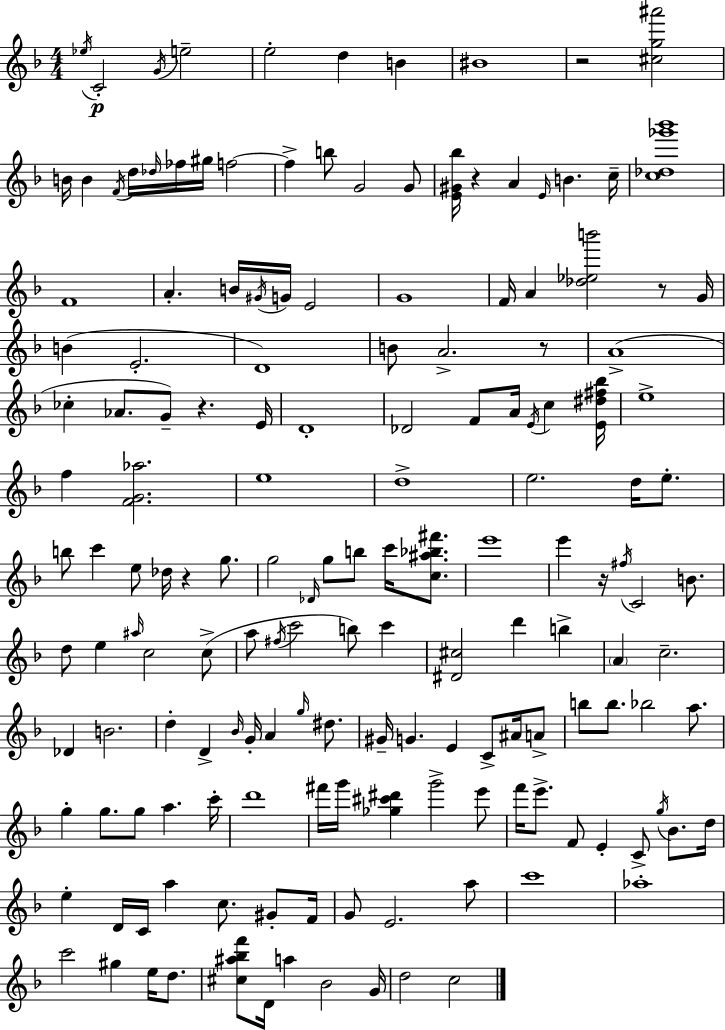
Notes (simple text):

{Eb5/s} C4/h {G4/s} E5/h E5/h D5/q B4/q B#4/w R/h [C#5,G5,A#6]/h B4/s B4/q {F4/s} D5/s {Db5/s} Fb5/s G#5/s F5/h F5/q B5/e G4/h G4/e [E4,G#4,Bb5]/s R/q A4/q {E4/s} B4/q. C5/s [C5,Db5,Gb6,Bb6]/w F4/w A4/q. B4/s {G#4/s} G4/s E4/h G4/w F4/s A4/q [Db5,Eb5,B6]/h R/e G4/s B4/q E4/h. D4/w B4/e A4/h. R/e A4/w Cb5/q Ab4/e. G4/e R/q. E4/s D4/w Db4/h F4/e A4/s {E4/s} C5/q [E4,D#5,F#5,Bb5]/s E5/w F5/q [F4,G4,Ab5]/h. E5/w D5/w E5/h. D5/s E5/e. B5/e C6/q E5/e Db5/s R/q G5/e. G5/h {Db4/s} G5/e B5/e C6/s [C5,A#5,Bb5,F#6]/e. E6/w E6/q R/s {F#5/s} C4/h B4/e. D5/e E5/q {A#5/s} C5/h C5/e A5/e {F#5/s} C6/h B5/e C6/q [D#4,C#5]/h D6/q B5/q A4/q C5/h. Db4/q B4/h. D5/q D4/q {Bb4/s} G4/s A4/q {G5/s} D#5/e. G#4/s G4/q. E4/q C4/e A#4/s A4/e B5/e B5/e. Bb5/h A5/e. G5/q G5/e. G5/e A5/q. C6/s D6/w F#6/s G6/s [Gb5,C#6,D#6]/q G6/h E6/e F6/s E6/e. F4/e E4/q C4/e {G5/s} Bb4/e. D5/s E5/q D4/s C4/s A5/q C5/e. G#4/e F4/s G4/e E4/h. A5/e C6/w Ab5/w C6/h G#5/q E5/s D5/e. [C#5,A#5,Bb5,F6]/e D4/s A5/q Bb4/h G4/s D5/h C5/h